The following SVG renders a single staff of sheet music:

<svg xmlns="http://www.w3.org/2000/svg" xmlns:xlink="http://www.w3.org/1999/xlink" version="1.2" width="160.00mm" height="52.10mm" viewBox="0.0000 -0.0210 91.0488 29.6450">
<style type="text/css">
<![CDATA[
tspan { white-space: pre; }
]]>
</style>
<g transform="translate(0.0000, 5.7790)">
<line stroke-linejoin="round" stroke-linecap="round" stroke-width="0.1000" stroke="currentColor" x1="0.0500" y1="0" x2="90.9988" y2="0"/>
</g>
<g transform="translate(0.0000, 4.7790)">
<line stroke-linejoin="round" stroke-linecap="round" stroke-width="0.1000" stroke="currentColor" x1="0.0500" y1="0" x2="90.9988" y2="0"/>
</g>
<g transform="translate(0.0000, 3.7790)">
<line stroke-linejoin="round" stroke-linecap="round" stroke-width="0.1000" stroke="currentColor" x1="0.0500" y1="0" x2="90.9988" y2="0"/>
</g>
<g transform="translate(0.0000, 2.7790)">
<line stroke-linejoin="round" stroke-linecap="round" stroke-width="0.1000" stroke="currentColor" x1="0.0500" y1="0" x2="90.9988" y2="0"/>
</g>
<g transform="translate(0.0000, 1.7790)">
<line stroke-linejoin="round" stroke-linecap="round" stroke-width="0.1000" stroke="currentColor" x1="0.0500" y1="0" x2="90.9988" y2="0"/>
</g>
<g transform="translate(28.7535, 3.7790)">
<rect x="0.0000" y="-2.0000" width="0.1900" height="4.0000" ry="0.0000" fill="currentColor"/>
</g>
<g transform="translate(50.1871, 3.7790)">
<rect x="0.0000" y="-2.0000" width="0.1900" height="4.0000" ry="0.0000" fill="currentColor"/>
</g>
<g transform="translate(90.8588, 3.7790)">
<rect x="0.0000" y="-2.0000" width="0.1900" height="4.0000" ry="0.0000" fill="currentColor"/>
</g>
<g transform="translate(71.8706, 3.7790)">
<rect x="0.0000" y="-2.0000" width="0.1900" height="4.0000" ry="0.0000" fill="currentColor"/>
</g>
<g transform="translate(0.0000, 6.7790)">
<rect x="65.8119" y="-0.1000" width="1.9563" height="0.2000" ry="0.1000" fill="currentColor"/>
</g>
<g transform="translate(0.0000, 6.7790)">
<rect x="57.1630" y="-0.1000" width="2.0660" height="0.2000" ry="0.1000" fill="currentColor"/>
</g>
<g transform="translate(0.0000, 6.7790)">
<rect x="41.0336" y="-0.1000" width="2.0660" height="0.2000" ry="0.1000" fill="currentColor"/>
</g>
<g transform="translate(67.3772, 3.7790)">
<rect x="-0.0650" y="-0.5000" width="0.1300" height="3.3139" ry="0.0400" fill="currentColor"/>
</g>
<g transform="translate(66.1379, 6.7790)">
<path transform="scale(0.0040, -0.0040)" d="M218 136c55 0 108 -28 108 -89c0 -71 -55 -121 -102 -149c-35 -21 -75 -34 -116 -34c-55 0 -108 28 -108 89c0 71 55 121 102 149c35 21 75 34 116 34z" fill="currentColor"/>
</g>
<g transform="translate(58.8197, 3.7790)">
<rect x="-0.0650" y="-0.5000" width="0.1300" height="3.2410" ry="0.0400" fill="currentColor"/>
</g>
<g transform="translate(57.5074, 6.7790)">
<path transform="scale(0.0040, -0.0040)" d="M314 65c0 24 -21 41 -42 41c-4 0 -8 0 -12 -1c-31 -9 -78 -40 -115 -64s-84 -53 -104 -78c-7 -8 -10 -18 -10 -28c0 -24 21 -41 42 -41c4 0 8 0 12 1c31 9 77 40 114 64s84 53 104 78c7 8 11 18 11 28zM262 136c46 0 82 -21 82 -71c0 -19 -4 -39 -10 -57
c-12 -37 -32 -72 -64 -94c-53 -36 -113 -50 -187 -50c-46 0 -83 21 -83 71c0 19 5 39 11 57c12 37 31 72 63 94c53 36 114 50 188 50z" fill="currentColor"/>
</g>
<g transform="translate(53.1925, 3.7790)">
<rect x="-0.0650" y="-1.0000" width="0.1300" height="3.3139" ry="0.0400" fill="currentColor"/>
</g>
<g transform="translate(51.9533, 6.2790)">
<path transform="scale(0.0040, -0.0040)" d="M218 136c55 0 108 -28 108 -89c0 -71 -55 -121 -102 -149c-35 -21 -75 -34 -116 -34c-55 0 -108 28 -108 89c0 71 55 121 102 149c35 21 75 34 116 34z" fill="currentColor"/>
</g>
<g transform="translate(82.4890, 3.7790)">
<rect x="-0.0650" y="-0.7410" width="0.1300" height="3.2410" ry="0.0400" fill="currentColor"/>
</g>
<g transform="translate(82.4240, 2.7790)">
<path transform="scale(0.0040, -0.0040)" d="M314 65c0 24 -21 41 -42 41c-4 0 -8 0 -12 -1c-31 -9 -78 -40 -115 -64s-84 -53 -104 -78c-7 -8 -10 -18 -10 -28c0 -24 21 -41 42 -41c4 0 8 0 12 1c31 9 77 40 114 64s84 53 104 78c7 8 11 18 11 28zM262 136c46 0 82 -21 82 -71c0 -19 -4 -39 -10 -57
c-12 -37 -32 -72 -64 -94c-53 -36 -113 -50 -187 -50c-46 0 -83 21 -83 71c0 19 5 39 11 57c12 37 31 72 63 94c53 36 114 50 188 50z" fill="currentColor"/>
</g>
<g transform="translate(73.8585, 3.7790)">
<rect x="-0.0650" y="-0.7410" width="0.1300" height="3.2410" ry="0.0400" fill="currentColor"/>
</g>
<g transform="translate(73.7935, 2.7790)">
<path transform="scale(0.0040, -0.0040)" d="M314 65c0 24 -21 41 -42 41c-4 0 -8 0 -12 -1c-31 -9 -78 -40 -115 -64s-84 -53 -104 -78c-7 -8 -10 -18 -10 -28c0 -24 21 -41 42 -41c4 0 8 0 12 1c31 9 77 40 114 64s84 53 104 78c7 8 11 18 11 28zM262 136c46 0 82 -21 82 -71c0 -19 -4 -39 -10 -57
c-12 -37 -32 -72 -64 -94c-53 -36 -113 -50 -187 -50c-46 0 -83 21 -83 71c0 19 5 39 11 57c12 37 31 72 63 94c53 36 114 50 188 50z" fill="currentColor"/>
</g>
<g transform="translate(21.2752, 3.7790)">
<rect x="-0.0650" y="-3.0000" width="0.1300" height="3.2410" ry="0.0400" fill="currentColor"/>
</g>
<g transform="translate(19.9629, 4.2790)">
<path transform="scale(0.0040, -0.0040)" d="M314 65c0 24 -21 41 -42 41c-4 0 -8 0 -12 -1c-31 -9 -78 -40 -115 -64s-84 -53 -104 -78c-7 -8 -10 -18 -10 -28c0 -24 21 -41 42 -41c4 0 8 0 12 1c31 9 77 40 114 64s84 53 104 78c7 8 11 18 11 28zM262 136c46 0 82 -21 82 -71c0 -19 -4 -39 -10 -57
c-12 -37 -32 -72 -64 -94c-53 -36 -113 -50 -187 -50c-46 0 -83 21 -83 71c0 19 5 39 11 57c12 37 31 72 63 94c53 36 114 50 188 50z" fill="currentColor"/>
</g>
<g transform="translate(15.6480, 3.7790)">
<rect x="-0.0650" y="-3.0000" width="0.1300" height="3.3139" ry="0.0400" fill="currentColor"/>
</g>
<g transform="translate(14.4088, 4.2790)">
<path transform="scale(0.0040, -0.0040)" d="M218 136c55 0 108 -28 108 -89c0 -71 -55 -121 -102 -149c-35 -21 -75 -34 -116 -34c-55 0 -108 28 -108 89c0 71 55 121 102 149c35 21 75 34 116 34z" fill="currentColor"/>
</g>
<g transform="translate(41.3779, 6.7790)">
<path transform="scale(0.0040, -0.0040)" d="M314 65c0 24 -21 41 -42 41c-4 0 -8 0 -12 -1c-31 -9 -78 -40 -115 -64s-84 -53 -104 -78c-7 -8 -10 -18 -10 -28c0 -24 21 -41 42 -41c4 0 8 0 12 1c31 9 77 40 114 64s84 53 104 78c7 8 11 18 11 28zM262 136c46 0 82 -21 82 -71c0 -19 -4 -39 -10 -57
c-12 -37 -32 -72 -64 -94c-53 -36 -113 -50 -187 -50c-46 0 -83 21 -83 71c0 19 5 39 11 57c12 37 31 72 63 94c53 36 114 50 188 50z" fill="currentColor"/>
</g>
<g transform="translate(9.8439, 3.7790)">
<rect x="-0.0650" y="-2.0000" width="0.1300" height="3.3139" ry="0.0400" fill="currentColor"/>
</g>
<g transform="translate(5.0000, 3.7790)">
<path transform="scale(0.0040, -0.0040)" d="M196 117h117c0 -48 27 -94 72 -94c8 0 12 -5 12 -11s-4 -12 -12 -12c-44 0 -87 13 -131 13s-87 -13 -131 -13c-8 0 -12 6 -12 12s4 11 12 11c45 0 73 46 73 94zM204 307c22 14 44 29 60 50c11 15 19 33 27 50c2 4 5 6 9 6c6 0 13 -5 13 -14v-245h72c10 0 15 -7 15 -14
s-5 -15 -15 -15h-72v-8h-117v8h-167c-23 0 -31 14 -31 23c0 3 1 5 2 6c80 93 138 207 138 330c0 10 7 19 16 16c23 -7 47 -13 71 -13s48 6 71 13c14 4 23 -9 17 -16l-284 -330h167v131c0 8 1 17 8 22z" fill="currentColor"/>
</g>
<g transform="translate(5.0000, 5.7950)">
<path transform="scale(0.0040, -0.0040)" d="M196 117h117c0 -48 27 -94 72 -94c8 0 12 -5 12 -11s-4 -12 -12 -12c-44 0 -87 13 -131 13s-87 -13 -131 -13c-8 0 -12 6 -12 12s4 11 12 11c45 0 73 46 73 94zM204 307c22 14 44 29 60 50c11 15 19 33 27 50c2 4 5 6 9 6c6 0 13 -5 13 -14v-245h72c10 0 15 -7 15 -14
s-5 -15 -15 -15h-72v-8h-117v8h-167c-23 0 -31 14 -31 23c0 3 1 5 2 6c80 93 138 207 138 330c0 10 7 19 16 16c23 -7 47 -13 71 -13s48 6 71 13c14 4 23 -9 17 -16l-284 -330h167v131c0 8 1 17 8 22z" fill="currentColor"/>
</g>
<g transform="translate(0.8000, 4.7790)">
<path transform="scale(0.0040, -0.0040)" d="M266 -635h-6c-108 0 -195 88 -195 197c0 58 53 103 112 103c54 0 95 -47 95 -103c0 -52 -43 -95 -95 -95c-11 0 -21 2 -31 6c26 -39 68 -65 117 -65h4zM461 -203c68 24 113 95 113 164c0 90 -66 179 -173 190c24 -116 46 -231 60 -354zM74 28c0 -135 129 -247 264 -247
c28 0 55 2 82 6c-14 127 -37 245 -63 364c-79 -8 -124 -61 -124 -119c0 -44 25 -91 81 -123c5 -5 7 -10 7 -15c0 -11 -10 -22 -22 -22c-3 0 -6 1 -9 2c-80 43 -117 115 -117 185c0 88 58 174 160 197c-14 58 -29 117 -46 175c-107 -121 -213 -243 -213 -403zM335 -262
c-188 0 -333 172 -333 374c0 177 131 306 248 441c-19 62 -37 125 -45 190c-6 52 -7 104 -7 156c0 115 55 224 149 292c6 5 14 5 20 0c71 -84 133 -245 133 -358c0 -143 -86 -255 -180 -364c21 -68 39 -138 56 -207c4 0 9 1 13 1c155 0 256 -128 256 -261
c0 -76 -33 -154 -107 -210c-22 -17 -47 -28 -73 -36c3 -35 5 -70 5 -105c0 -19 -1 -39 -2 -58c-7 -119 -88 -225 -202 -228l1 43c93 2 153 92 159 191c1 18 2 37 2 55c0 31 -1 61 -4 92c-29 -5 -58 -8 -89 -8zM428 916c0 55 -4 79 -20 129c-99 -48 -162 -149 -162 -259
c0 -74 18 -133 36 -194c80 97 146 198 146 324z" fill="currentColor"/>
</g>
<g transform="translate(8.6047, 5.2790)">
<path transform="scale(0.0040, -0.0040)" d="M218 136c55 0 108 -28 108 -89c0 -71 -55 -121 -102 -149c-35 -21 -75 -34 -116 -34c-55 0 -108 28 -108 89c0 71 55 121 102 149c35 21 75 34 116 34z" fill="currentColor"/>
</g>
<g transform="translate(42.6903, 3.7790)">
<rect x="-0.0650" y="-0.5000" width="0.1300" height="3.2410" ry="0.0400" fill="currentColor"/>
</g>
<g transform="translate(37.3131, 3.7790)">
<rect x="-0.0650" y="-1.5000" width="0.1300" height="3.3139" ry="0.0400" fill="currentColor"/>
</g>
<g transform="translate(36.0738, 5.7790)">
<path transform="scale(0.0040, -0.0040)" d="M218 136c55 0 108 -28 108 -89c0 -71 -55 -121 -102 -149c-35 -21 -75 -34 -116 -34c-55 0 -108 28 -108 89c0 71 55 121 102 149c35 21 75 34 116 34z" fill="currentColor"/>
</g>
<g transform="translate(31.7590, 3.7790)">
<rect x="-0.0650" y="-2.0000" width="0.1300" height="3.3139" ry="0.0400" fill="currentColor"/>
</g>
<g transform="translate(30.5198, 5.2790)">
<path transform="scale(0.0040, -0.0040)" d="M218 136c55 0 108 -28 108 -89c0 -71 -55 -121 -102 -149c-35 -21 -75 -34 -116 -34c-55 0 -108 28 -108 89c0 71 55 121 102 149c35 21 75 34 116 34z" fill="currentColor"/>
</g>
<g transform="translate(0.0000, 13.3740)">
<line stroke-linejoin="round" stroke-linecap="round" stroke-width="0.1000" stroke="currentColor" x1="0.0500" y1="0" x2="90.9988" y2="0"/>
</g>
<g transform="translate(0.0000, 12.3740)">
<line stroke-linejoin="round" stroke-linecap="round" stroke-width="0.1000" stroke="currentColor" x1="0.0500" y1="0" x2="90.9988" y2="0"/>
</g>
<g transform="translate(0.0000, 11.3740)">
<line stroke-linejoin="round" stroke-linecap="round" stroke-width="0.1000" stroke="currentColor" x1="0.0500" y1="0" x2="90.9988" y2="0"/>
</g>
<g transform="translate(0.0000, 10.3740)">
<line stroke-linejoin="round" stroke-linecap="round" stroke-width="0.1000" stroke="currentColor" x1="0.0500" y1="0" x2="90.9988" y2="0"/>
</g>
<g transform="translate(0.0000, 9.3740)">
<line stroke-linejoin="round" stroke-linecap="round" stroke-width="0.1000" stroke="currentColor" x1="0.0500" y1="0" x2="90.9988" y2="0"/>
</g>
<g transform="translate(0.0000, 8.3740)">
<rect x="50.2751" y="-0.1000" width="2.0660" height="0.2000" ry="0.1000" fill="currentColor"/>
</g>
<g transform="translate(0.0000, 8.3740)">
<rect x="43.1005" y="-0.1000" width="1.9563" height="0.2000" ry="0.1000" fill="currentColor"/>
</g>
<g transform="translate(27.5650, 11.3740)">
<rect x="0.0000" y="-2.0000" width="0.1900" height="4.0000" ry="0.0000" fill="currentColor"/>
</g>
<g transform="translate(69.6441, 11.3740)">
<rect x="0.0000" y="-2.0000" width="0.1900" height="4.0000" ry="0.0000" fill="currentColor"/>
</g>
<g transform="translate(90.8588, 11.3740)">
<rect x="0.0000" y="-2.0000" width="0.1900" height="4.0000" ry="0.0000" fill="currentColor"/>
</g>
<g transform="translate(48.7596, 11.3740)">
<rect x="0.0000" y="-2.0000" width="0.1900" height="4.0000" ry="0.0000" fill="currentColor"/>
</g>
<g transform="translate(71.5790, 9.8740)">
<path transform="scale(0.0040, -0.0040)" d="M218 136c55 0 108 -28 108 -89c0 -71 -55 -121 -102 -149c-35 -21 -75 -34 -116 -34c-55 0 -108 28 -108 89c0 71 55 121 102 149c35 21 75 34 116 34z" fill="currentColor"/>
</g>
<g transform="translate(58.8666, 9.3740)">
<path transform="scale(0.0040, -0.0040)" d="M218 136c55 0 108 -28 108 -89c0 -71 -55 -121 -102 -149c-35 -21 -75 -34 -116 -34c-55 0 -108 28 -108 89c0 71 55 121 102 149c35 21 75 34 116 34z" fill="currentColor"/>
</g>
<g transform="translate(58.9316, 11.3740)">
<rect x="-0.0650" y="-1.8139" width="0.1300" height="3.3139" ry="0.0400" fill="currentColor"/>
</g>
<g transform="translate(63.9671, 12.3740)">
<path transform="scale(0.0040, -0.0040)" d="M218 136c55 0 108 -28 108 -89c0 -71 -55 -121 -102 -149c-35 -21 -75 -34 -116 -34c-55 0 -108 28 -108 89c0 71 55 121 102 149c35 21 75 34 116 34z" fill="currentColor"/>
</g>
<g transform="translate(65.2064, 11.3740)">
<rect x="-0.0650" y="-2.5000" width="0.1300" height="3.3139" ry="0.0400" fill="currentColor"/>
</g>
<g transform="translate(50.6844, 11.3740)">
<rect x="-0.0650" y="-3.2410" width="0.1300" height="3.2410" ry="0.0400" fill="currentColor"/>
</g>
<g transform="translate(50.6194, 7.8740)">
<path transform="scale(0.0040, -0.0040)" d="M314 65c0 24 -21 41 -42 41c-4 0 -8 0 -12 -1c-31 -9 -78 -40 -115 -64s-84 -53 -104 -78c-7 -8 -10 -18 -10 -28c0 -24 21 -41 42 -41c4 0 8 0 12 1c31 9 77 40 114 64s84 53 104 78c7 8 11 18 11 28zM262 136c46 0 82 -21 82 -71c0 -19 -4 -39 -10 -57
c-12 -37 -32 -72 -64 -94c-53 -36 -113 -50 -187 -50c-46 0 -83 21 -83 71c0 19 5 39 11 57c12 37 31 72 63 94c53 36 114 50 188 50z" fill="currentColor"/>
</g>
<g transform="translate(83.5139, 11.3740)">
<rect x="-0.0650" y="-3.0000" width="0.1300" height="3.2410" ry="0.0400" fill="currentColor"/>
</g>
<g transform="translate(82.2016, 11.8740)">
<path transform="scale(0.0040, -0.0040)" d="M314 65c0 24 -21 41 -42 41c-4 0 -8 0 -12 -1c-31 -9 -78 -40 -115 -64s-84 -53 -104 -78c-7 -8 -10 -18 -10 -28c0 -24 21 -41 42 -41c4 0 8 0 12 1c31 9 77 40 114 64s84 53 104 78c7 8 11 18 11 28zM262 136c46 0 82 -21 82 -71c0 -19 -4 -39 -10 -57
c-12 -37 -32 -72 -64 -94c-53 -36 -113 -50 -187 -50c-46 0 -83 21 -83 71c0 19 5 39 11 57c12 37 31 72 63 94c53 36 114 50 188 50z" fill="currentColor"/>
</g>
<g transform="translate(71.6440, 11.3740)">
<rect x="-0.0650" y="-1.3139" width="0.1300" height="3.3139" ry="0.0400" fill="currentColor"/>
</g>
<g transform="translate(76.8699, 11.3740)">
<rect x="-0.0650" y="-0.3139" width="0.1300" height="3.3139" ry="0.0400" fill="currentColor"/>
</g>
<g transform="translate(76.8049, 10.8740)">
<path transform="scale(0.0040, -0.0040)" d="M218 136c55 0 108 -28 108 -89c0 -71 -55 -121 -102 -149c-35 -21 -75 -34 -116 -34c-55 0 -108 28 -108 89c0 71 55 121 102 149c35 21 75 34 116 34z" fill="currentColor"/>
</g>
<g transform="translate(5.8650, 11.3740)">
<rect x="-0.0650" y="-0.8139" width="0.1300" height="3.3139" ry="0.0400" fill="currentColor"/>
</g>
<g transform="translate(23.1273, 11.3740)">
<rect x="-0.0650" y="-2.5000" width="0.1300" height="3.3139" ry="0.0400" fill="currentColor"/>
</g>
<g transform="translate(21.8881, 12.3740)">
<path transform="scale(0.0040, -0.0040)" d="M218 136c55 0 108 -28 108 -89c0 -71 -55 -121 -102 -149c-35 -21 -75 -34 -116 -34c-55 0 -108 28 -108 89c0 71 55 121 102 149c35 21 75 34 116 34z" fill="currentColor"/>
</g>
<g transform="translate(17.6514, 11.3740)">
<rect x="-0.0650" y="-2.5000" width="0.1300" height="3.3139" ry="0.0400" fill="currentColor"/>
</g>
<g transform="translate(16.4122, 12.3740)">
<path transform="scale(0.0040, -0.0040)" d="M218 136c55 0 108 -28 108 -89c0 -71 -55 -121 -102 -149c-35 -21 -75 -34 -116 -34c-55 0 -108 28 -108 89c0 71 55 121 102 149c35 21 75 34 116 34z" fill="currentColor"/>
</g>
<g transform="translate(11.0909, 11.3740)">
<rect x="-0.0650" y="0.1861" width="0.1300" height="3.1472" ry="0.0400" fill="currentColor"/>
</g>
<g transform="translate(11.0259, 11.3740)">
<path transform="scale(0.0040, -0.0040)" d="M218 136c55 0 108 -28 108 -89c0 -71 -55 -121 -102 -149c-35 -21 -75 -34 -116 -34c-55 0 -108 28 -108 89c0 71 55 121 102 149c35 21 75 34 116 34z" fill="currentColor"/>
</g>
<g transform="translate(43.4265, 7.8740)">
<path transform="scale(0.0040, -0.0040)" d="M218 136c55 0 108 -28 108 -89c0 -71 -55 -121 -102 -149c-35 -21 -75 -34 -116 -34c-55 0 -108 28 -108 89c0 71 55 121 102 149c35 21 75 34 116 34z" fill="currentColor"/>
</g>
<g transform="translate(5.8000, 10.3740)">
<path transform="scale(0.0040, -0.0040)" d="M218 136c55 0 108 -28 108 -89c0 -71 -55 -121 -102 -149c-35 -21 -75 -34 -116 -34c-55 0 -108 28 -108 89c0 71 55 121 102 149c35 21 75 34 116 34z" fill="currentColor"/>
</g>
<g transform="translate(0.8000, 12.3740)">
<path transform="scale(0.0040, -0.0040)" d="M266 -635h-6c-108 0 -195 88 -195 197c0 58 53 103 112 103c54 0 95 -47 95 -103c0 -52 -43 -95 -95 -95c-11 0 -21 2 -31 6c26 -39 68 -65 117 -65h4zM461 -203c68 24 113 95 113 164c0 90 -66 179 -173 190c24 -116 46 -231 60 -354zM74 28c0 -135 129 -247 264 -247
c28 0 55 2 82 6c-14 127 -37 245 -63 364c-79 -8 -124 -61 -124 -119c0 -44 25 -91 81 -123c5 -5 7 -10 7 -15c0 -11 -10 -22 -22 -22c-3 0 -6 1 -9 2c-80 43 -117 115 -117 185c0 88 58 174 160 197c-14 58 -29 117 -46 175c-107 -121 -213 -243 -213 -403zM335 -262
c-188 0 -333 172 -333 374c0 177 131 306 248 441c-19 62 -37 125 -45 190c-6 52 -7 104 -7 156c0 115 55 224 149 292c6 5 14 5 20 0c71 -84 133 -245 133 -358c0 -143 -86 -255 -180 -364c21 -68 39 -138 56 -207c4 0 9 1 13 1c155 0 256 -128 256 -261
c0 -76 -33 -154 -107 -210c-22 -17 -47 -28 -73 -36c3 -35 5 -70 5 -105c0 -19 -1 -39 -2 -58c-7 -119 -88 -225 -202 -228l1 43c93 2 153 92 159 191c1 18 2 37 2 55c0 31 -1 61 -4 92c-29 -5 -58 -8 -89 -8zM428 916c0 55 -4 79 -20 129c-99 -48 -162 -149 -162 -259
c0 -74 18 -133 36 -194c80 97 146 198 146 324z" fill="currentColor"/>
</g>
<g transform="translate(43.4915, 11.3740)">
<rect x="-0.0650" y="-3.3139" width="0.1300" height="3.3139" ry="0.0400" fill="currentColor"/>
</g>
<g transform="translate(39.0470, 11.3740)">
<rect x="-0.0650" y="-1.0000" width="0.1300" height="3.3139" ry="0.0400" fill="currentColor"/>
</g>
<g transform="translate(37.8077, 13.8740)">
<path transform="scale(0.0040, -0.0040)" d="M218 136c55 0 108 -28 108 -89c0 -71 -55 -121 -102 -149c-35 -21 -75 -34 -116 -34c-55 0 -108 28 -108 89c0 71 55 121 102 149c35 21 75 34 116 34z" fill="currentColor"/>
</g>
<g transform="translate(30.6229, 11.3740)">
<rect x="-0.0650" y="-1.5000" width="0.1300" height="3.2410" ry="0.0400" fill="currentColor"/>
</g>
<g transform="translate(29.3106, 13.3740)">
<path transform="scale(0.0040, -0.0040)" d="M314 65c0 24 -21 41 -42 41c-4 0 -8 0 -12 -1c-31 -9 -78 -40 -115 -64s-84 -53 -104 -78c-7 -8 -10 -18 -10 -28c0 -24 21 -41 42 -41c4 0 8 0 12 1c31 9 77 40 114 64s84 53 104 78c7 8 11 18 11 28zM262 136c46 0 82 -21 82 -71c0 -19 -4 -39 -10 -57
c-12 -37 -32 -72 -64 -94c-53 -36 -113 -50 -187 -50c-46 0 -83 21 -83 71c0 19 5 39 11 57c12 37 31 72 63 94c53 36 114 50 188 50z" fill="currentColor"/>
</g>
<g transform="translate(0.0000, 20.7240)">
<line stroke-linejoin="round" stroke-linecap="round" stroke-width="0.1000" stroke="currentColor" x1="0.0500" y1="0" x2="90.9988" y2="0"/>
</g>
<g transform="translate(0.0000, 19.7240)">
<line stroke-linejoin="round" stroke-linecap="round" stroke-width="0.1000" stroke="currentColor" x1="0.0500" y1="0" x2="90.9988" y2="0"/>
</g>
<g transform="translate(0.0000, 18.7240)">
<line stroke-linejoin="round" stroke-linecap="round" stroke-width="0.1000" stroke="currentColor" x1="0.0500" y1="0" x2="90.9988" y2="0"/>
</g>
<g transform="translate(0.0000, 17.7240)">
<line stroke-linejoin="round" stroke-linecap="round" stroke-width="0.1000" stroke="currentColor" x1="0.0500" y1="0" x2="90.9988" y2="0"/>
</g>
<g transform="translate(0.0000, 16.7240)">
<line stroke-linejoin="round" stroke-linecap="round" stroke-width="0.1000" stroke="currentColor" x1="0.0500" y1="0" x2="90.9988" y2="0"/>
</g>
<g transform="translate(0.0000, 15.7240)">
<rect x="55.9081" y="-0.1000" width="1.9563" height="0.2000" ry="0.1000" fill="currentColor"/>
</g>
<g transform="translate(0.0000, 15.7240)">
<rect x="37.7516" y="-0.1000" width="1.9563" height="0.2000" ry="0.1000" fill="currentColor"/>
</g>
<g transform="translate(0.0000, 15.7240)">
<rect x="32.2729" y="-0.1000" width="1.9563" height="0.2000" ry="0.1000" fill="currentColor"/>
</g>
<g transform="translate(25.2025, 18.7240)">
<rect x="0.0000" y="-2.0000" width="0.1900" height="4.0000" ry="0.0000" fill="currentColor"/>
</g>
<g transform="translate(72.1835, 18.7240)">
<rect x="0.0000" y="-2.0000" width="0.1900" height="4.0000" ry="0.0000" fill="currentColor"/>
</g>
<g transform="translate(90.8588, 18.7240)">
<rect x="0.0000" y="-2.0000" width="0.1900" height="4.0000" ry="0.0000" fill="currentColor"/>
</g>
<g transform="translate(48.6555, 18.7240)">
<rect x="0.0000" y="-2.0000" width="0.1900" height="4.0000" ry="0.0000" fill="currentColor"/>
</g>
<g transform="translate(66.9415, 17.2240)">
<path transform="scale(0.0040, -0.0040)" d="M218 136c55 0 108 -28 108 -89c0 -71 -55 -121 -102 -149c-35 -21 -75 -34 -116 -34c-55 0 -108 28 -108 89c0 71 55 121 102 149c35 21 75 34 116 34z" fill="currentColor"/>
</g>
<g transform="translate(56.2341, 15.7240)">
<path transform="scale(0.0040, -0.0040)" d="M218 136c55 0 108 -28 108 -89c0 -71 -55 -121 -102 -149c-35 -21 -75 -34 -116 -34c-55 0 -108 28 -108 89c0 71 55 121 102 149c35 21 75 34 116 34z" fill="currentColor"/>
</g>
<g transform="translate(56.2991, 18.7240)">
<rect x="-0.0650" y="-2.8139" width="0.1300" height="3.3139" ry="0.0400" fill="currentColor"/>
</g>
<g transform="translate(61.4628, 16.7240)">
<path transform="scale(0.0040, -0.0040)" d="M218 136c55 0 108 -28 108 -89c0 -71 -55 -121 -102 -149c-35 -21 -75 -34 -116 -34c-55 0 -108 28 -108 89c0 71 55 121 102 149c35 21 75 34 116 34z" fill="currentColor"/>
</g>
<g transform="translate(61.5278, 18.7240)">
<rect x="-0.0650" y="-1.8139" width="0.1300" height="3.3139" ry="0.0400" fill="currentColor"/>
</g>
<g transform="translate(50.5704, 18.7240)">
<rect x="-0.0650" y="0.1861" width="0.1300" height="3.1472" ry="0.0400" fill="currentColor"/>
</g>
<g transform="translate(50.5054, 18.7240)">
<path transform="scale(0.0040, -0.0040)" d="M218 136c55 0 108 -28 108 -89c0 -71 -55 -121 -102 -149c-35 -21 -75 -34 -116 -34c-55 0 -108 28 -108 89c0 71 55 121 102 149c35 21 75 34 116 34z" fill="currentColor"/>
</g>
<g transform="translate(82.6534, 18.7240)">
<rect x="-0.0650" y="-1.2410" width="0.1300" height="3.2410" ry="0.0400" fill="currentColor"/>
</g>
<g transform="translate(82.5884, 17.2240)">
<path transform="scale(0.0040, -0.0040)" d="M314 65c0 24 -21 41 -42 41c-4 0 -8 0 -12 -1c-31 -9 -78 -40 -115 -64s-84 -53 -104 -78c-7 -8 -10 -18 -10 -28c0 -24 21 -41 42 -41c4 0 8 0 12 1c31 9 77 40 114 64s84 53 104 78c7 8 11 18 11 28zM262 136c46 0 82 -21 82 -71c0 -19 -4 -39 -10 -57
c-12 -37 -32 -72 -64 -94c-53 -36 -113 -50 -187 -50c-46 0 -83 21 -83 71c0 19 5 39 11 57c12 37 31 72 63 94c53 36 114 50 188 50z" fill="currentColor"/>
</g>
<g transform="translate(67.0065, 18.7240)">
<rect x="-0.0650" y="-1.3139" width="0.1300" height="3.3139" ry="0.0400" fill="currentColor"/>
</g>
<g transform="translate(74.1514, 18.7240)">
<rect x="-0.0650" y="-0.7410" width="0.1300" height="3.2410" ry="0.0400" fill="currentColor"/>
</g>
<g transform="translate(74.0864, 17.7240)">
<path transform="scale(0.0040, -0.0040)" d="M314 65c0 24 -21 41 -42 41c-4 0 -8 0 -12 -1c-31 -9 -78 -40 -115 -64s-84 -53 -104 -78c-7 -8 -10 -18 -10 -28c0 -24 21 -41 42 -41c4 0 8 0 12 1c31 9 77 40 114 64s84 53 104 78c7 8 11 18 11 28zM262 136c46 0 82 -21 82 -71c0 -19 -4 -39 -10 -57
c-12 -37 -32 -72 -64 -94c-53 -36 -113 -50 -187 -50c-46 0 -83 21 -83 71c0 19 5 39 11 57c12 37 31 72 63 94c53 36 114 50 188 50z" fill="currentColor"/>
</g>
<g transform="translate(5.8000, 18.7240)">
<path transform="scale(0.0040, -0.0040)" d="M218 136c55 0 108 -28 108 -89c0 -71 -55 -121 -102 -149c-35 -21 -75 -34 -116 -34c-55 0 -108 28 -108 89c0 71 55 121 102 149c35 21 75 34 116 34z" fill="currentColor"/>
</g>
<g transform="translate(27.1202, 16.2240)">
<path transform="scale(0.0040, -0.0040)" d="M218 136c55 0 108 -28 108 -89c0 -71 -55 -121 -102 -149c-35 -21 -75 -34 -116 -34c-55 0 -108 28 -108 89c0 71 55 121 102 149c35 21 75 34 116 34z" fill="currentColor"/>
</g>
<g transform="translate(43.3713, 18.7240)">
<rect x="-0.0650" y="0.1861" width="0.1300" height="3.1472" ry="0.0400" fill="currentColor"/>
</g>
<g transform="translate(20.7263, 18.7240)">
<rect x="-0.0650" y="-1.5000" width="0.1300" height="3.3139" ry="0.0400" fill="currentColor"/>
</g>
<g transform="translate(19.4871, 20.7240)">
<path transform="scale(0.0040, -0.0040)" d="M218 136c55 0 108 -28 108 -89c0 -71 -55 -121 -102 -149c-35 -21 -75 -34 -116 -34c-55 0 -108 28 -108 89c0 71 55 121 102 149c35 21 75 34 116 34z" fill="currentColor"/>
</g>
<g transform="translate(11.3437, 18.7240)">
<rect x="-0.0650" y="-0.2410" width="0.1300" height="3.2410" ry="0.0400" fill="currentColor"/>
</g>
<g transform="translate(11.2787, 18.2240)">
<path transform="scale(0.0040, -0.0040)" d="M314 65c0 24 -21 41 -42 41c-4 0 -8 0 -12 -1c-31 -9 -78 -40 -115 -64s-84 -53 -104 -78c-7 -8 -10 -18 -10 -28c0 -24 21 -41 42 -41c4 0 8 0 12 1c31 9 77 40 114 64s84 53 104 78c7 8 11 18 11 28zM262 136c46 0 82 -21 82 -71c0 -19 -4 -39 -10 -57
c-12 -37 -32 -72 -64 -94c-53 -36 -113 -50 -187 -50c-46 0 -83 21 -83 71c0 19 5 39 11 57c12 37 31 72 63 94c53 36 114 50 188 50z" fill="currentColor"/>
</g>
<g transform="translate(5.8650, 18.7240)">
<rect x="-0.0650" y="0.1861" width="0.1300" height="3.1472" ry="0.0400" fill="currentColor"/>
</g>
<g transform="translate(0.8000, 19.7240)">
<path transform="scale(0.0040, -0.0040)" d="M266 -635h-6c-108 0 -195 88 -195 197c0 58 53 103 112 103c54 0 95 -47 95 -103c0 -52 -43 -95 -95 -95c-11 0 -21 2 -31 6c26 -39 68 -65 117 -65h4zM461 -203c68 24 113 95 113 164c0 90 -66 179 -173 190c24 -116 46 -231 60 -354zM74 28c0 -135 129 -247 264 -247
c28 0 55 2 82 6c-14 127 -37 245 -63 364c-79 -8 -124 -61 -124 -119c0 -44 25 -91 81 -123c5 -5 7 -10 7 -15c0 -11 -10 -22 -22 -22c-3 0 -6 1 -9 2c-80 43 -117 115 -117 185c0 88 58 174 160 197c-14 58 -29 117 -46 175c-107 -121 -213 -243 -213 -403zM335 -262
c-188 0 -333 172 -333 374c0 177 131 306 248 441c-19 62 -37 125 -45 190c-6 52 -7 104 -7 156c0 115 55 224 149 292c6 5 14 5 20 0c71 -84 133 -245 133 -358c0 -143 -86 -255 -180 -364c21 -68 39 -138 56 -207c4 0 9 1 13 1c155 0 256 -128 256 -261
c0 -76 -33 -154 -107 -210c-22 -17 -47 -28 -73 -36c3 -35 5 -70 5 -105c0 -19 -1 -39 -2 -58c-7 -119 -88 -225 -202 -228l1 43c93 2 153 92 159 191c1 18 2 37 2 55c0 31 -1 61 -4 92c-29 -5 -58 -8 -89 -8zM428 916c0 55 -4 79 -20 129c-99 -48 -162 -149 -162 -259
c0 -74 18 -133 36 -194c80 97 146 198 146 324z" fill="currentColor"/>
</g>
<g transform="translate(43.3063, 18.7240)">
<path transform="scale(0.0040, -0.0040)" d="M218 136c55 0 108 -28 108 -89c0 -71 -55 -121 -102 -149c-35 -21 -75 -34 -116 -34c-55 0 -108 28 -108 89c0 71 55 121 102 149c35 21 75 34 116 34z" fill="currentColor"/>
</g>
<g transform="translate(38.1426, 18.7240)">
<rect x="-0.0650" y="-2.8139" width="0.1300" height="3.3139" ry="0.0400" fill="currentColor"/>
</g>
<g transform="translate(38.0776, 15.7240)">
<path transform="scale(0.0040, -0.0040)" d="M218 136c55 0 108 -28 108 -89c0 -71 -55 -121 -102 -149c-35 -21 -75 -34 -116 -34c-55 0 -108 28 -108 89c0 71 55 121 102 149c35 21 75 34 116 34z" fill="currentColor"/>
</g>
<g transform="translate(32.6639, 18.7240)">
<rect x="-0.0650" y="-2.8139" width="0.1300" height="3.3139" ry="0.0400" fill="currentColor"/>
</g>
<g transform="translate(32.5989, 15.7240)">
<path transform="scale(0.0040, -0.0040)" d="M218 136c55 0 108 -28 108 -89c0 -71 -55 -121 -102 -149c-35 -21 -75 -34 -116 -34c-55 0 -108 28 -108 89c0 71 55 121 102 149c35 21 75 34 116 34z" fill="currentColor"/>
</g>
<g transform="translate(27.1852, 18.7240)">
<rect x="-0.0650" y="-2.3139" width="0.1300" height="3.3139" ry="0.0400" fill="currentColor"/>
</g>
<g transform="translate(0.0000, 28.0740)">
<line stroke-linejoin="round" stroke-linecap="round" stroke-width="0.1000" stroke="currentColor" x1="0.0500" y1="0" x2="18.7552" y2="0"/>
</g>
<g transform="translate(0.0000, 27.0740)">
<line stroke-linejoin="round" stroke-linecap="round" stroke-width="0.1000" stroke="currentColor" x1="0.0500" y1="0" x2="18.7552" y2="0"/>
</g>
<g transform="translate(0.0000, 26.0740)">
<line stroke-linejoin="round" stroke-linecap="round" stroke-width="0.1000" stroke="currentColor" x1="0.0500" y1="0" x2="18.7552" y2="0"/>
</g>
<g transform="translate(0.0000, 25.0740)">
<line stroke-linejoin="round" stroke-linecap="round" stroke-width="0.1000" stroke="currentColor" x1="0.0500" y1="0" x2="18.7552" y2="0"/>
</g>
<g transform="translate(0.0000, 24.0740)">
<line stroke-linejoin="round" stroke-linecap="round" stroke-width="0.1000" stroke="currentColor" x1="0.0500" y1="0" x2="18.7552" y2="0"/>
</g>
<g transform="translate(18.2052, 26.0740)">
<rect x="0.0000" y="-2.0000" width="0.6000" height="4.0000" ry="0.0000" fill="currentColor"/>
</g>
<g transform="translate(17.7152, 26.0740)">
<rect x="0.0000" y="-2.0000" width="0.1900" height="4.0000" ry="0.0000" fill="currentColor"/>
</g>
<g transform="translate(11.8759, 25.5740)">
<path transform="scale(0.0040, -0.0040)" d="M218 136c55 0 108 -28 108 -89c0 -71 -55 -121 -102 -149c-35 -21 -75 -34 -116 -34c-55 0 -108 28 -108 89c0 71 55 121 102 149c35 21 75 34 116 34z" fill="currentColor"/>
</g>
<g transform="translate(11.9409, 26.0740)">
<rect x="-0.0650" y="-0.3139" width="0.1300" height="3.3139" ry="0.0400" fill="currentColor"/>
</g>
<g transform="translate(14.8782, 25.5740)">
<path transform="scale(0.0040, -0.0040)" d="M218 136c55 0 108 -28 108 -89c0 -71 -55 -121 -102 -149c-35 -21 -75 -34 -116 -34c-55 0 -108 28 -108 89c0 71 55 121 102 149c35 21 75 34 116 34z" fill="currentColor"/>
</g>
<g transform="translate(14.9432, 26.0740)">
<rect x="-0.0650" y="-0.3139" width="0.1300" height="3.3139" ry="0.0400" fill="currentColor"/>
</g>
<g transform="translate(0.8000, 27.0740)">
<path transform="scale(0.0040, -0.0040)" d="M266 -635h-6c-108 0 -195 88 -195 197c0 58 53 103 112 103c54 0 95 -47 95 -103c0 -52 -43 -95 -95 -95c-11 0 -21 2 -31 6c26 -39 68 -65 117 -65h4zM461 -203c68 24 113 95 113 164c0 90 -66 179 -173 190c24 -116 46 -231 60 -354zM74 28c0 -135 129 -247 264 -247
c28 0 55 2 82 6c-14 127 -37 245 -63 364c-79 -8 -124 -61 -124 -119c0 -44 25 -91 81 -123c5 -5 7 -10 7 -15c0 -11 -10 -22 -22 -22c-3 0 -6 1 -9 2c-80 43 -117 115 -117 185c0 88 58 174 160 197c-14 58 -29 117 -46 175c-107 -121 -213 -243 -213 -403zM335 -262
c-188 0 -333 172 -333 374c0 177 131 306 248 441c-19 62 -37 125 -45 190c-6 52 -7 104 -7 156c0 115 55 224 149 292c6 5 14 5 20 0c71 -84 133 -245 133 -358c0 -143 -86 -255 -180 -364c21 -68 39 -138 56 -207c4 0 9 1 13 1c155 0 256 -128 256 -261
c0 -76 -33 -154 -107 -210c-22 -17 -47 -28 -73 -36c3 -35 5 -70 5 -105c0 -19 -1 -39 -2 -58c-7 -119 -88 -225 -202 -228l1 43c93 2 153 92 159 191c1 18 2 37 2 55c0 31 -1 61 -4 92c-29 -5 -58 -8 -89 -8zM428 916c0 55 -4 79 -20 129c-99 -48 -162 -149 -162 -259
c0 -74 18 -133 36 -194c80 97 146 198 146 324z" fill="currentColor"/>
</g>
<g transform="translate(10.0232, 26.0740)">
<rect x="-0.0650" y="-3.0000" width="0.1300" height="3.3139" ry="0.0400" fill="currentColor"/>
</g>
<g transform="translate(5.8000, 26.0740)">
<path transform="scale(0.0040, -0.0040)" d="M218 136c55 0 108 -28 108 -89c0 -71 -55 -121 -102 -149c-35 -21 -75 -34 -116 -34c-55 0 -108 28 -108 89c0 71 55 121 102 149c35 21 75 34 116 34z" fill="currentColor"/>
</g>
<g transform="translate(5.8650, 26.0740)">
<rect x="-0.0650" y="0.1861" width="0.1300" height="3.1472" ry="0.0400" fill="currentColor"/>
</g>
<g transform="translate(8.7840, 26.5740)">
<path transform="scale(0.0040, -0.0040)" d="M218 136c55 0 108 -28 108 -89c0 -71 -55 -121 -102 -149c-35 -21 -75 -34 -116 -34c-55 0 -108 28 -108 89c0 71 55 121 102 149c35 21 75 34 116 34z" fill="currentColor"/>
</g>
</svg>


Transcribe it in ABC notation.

X:1
T:
M:4/4
L:1/8
K:C
F2 A2 A4 | F2 E2 C4 | D2 C4 C2 | d4 d4 |
d2 B2 G2 G2 | E4 D2 b2 | b4 f2 G2 | e2 c2 A4 |
B2 c4 E2 | g2 a2 a2 B2 | B2 a2 f2 e2 | d4 e4 |
B2 A2 c2 c2 |]